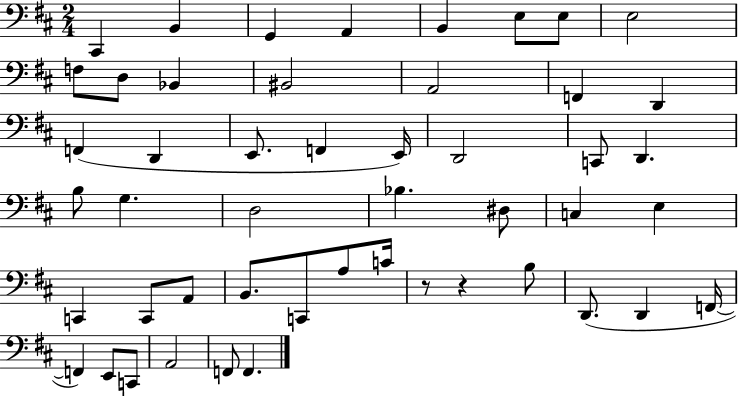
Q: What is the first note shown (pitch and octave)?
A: C#2